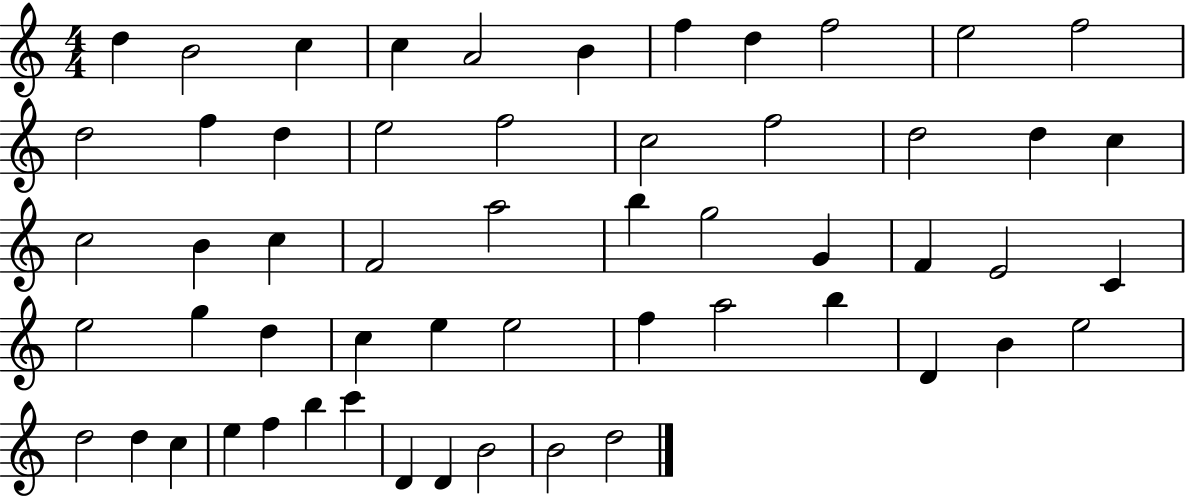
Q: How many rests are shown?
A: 0